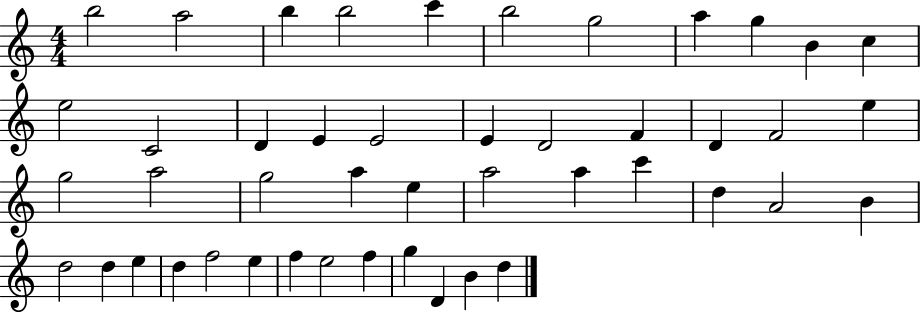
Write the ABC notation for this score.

X:1
T:
M:4/4
L:1/8
K:C
b4 a4 | b2 b4 c'2 | b4 g4 | a2 g2 B2 c2 |
e4 C4 | D2 E2 E4 | E2 D4 F2 | D2 F4 e2 |
g4 a4 | g4 a2 e2 | a4 a2 c'2 | d2 A4 B2 |
d4 d2 e2 | d2 f4 e2 | f2 e4 f2 | g2 D2 B2 d2 |]